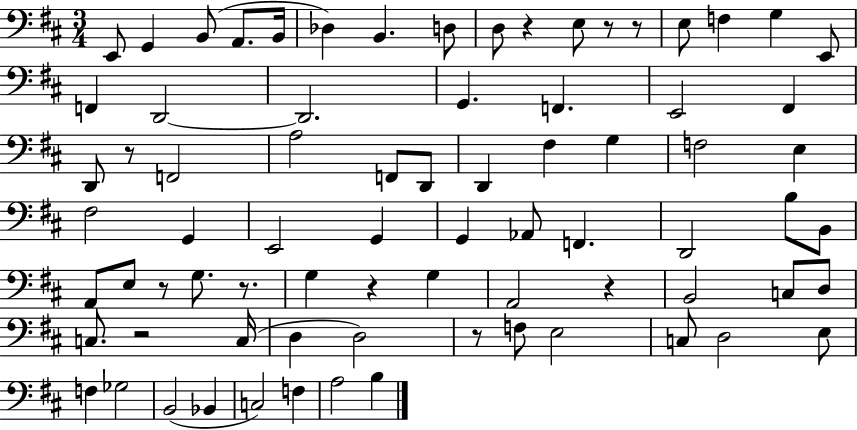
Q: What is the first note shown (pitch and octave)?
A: E2